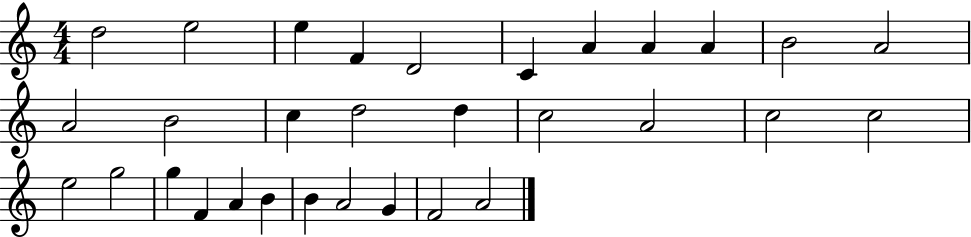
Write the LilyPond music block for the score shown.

{
  \clef treble
  \numericTimeSignature
  \time 4/4
  \key c \major
  d''2 e''2 | e''4 f'4 d'2 | c'4 a'4 a'4 a'4 | b'2 a'2 | \break a'2 b'2 | c''4 d''2 d''4 | c''2 a'2 | c''2 c''2 | \break e''2 g''2 | g''4 f'4 a'4 b'4 | b'4 a'2 g'4 | f'2 a'2 | \break \bar "|."
}